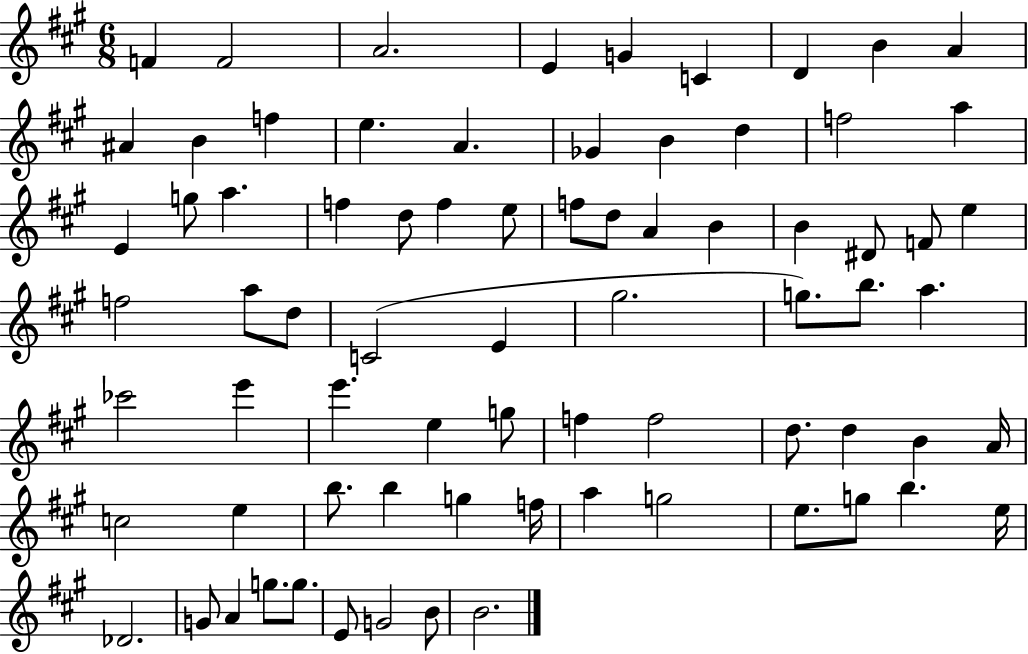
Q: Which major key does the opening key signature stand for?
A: A major